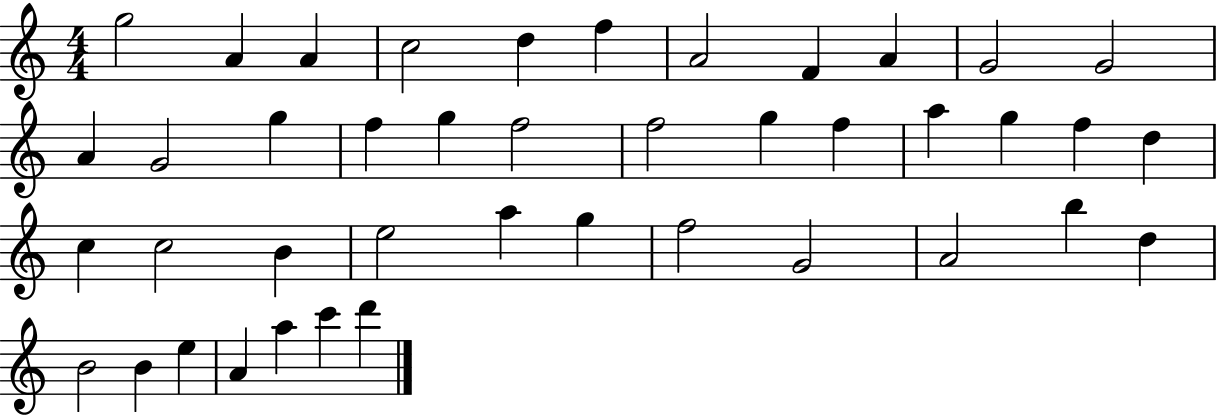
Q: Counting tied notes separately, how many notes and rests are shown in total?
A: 42